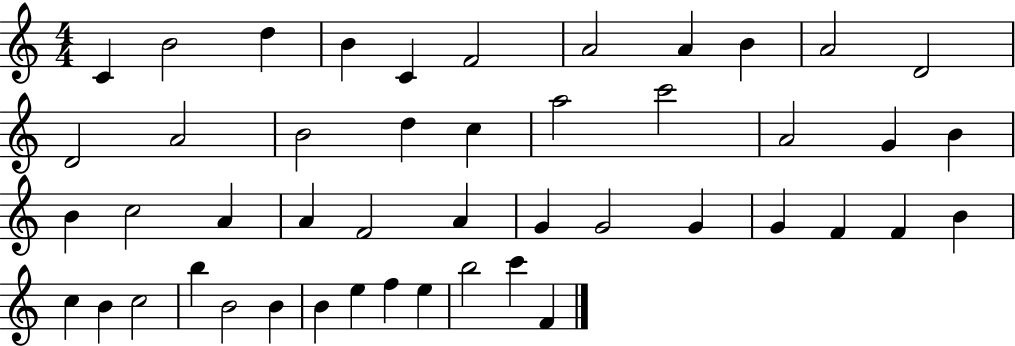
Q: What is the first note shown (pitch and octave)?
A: C4